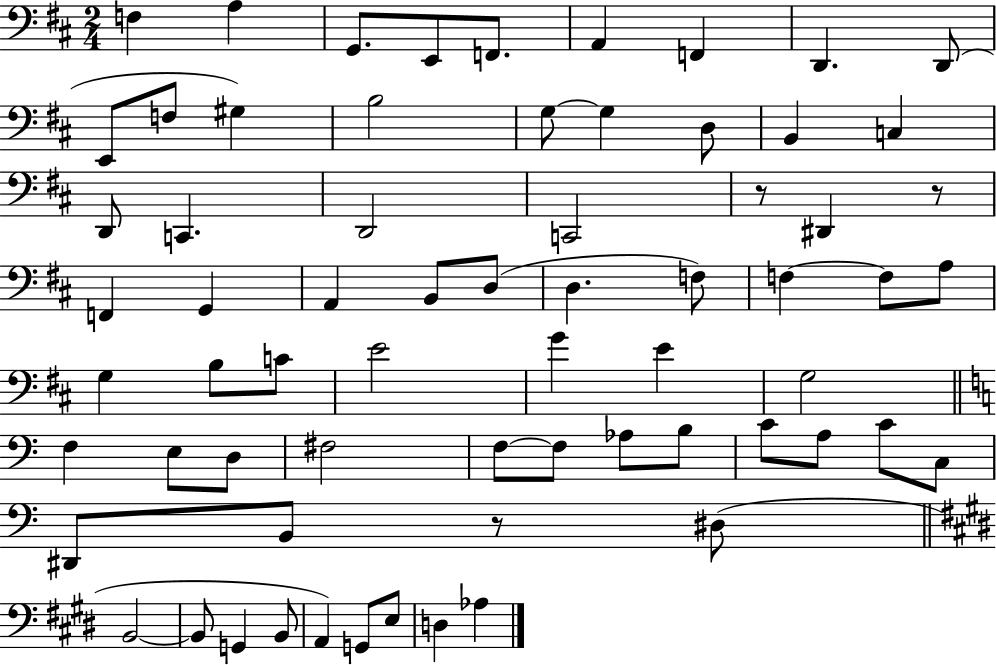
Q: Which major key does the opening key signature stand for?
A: D major